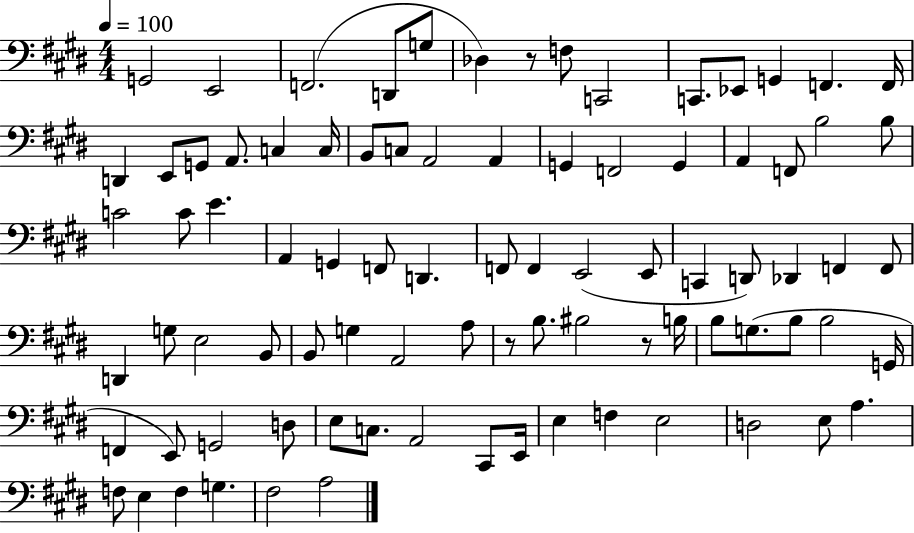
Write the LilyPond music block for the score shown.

{
  \clef bass
  \numericTimeSignature
  \time 4/4
  \key e \major
  \tempo 4 = 100
  g,2 e,2 | f,2.( d,8 g8 | des4) r8 f8 c,2 | c,8. ees,8 g,4 f,4. f,16 | \break d,4 e,8 g,8 a,8. c4 c16 | b,8 c8 a,2 a,4 | g,4 f,2 g,4 | a,4 f,8 b2 b8 | \break c'2 c'8 e'4. | a,4 g,4 f,8 d,4. | f,8 f,4 e,2( e,8 | c,4 d,8) des,4 f,4 f,8 | \break d,4 g8 e2 b,8 | b,8 g4 a,2 a8 | r8 b8. bis2 r8 b16 | b8 g8.( b8 b2 g,16 | \break f,4 e,8) g,2 d8 | e8 c8. a,2 cis,8 e,16 | e4 f4 e2 | d2 e8 a4. | \break f8 e4 f4 g4. | fis2 a2 | \bar "|."
}